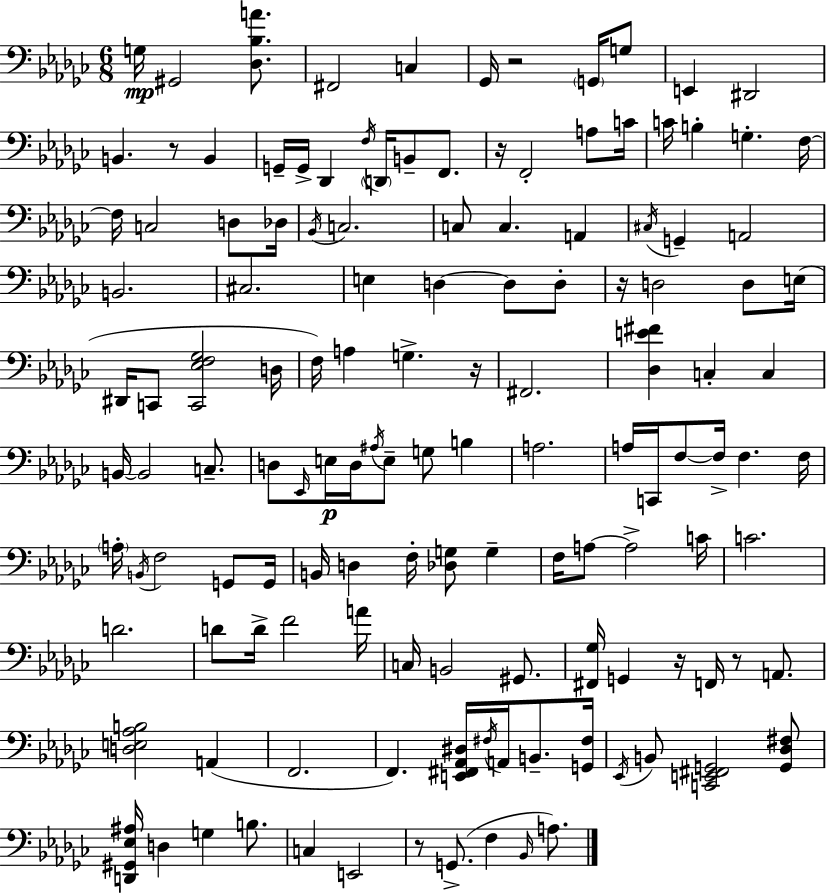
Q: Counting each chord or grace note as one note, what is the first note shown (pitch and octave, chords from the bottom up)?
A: G3